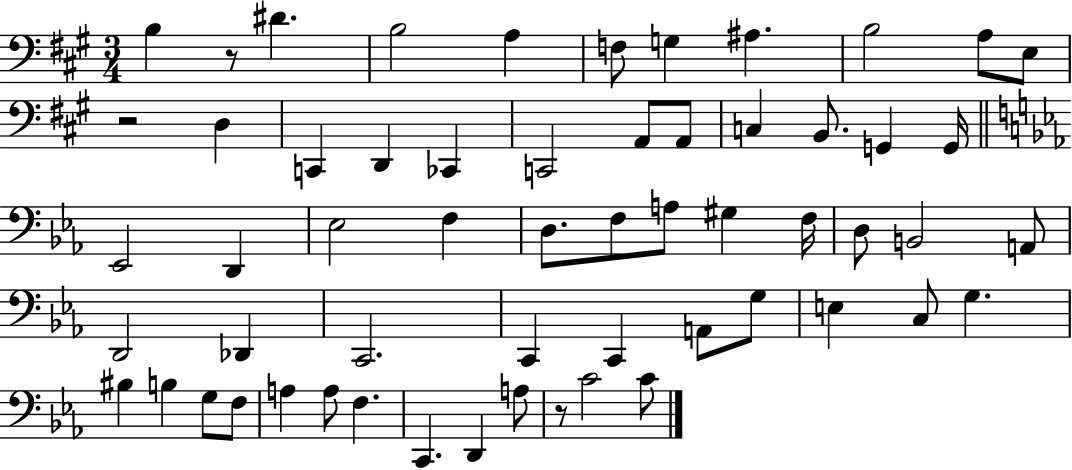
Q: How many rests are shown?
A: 3